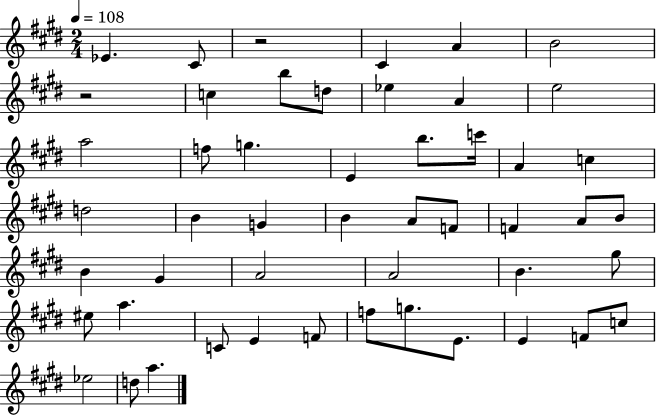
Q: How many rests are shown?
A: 2